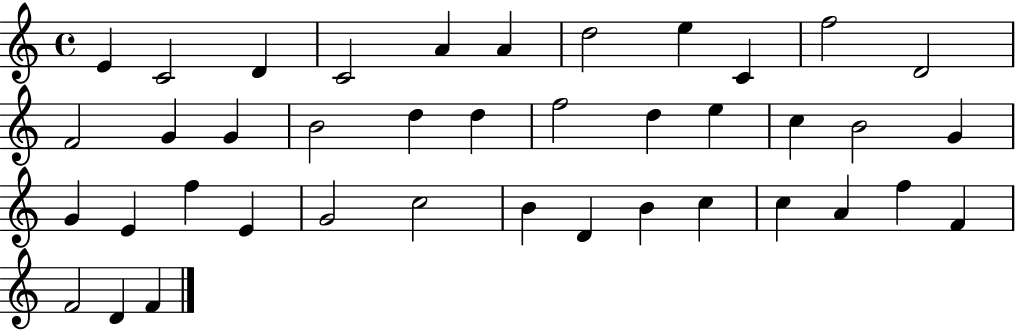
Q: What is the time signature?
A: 4/4